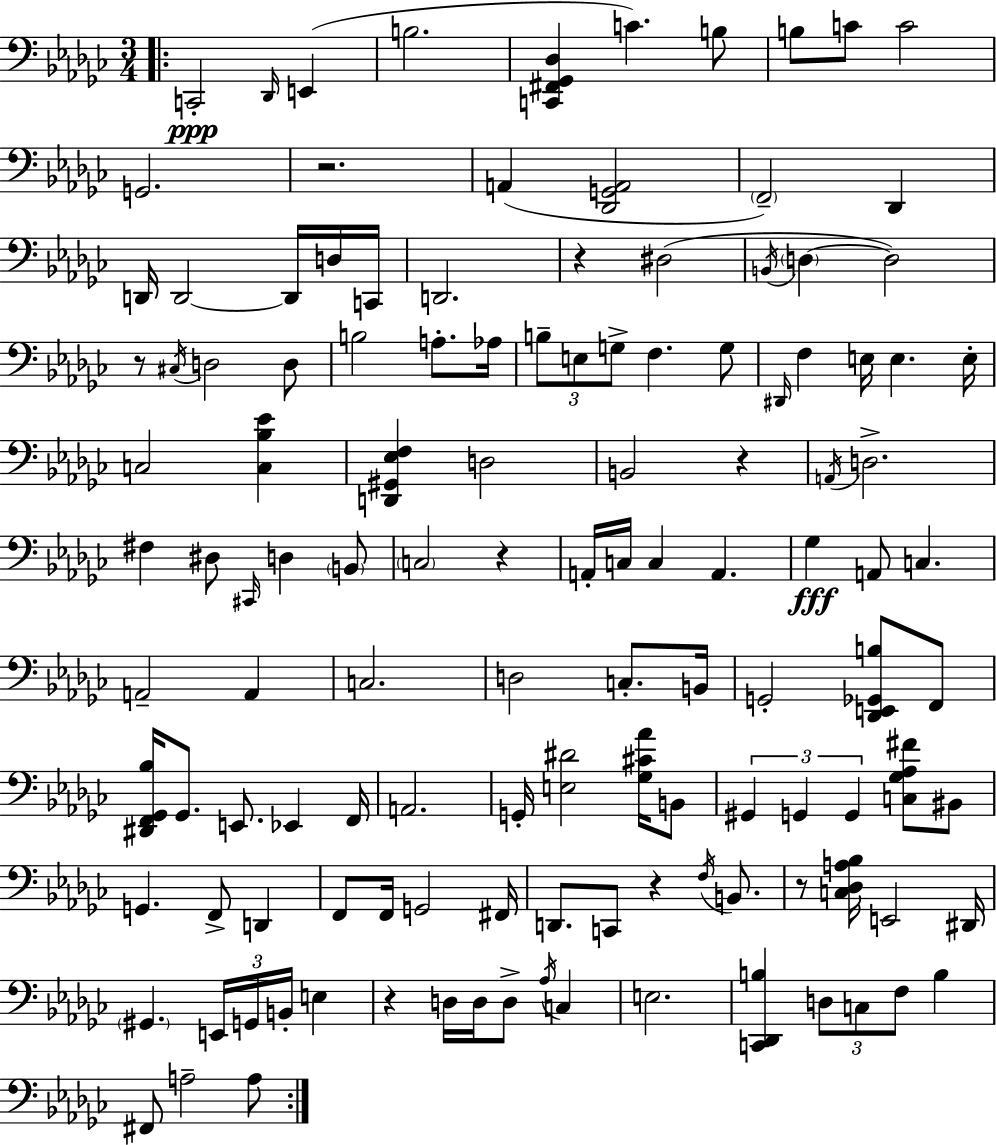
X:1
T:
M:3/4
L:1/8
K:Ebm clef=bass
|: !ppp!.=C,,4 {D,,/2} (=E,,2 | =B,6 | [=C,,^F,,G,,D,]2 =C3) =B, | =B, =C =C4 |
=G,,6 | z6 | (=A,,2 [D,,=G,,=A,,]4 | !tenuto!F,,4) D,,2 |
=D,,/2 =D,,4- =D,,/2 =D,/2 =C,,/2 | =D,,6 | z2 (^D,4 | {/=B,,/2} =D,2- =D,4) |
z {/^C,/2} =D,4 =D, | =B,4 .=A,3/2 _A,/2 | (3!tenuto!=B, =E, !accent!=G, F,3 =G, | {^D,,/2} F,2 =E,/2 =E,3 .=E,/2 |
=C,4 [=C,B,E]2 | [=D,,^G,,E,F,]2 =D,4 | =B,,4 z2 | {/=A,,/2} !accent!=D,6 |
^F,2 ^D, {^C,,/2} =D,2 =B,, | =C,4 z2 | .=A,,/2 =C,/2 =C,2 =A,,3 | !fff!G,2 =A,, =C,3 |
!tenuto!=A,,4 =A,,2 | =C,6 | =D,4 .=C,3/2 =B,,/2 | .=G,,4 [D,,=E,,_G,,=B,] F,, |
[^D,,F,,G,,B,]/2 G,,3/2 =E,,3/2 _E,,2 F,,/2 | =A,,6 | .=G,,/2 [=E,^D]4 [_G,^CA]/2 =B,, | (3^G,,2 =G,,2 =G,,2 [=C,_G,A,^F] ^B,, |
=G,,3 !accent!F,, =D,,2 | F,, F,,/2 =G,,4 ^F,,/2 | =D,,3/2 =C,, z2 {/F,/2} =B,,3/2 | z [=C,D,=A,B,]/2 =E,,4 ^D,,/2 |
^G,,3 (3=E,,/2 =G,,/2 .=B,,/2 =E,2 | z2 =D,/2 =D,/2 !accent!=D, {/A,/2} =C,2 | =E,6 | [=C,,D,,=B,]2 (3=D, =C, F, =B,2 |
^F,, !tenuto!=A,4 =A, :|